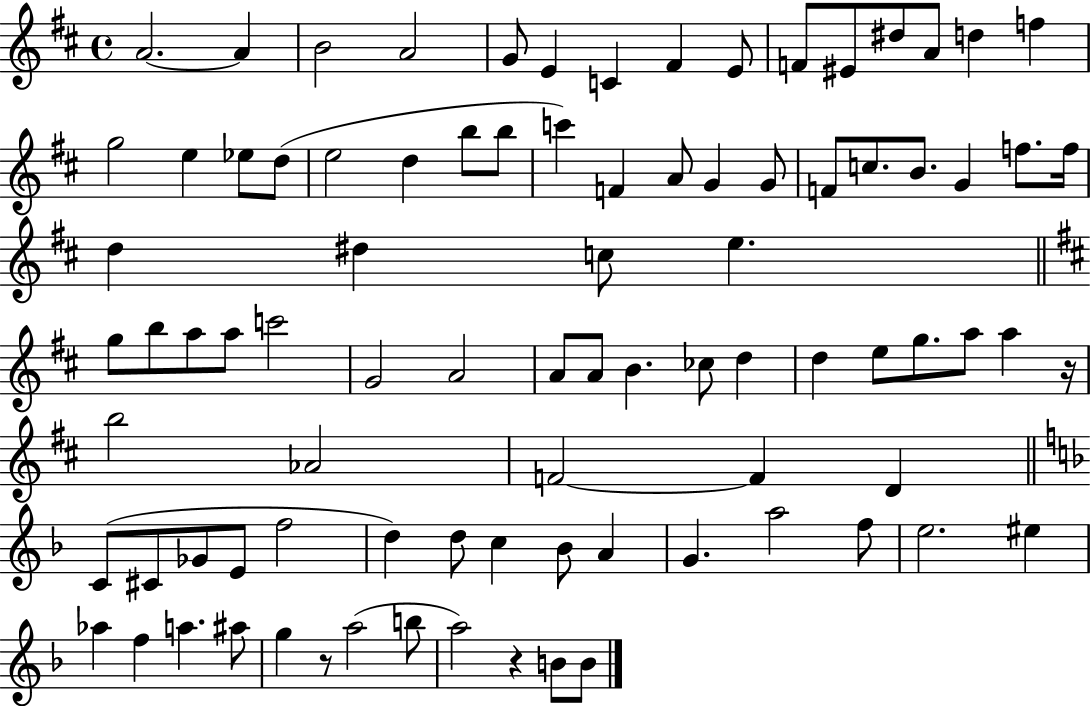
{
  \clef treble
  \time 4/4
  \defaultTimeSignature
  \key d \major
  a'2.~ a'4 | b'2 a'2 | g'8 e'4 c'4 fis'4 e'8 | f'8 eis'8 dis''8 a'8 d''4 f''4 | \break g''2 e''4 ees''8 d''8( | e''2 d''4 b''8 b''8 | c'''4) f'4 a'8 g'4 g'8 | f'8 c''8. b'8. g'4 f''8. f''16 | \break d''4 dis''4 c''8 e''4. | \bar "||" \break \key d \major g''8 b''8 a''8 a''8 c'''2 | g'2 a'2 | a'8 a'8 b'4. ces''8 d''4 | d''4 e''8 g''8. a''8 a''4 r16 | \break b''2 aes'2 | f'2~ f'4 d'4 | \bar "||" \break \key d \minor c'8( cis'8 ges'8 e'8 f''2 | d''4) d''8 c''4 bes'8 a'4 | g'4. a''2 f''8 | e''2. eis''4 | \break aes''4 f''4 a''4. ais''8 | g''4 r8 a''2( b''8 | a''2) r4 b'8 b'8 | \bar "|."
}